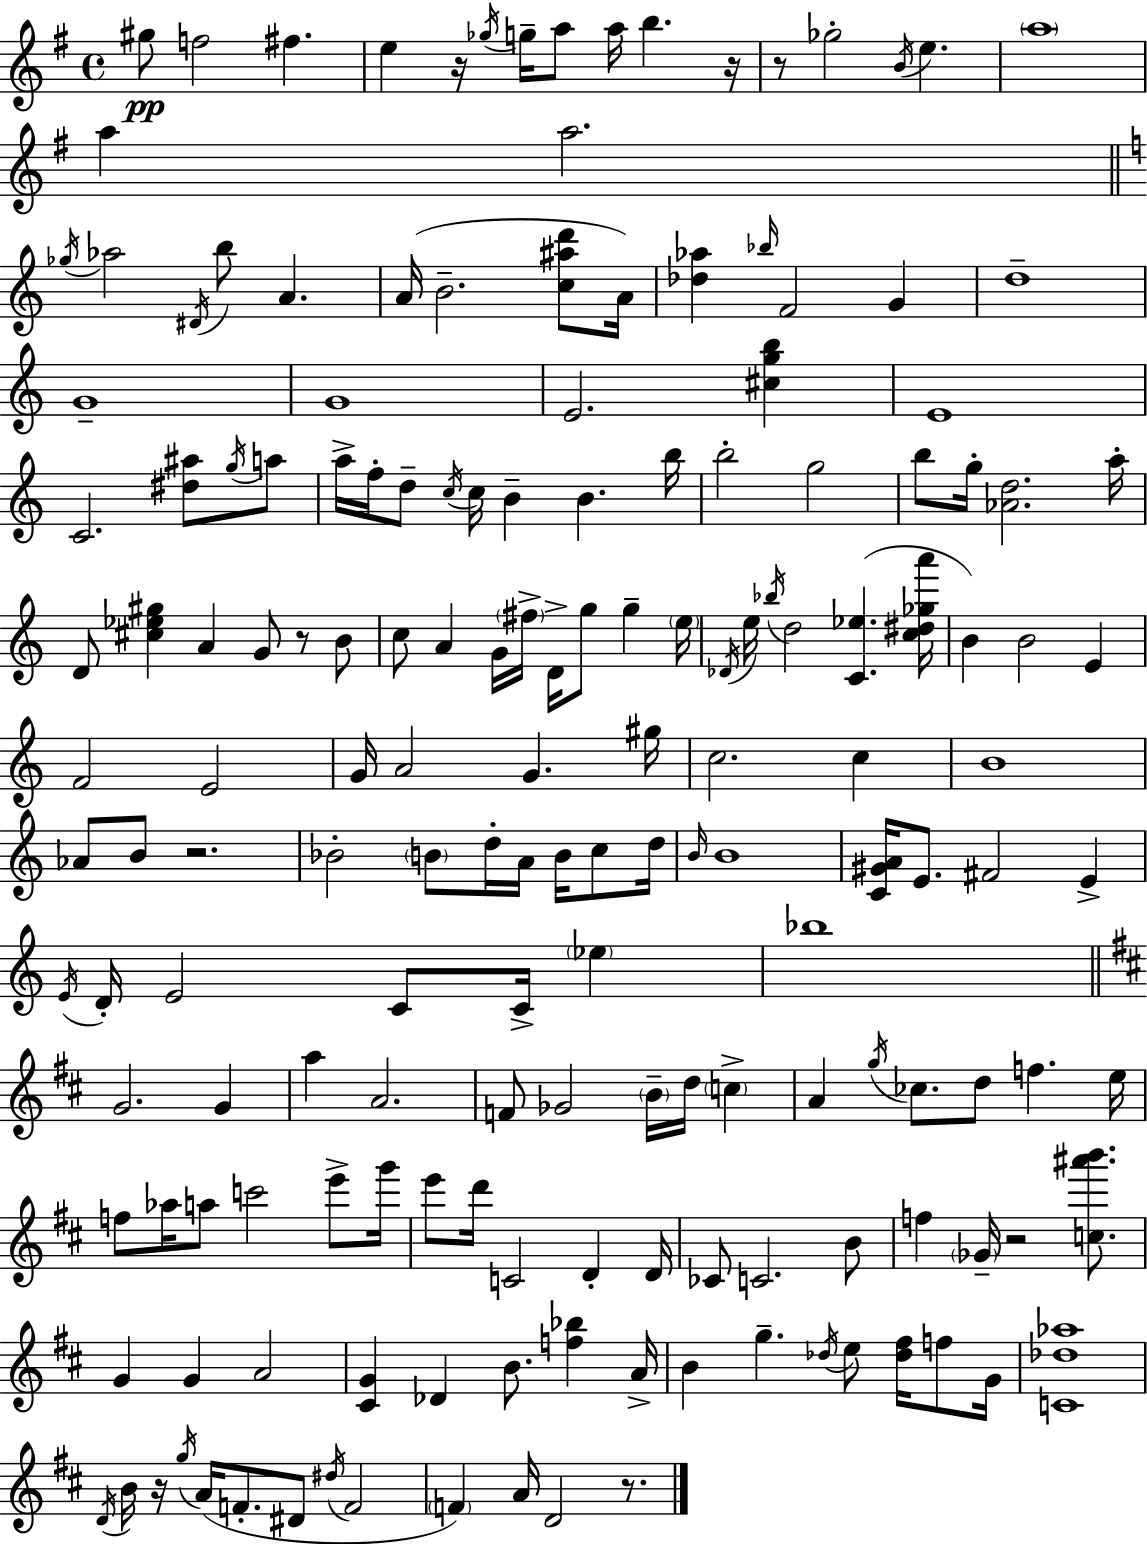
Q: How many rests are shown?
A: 8